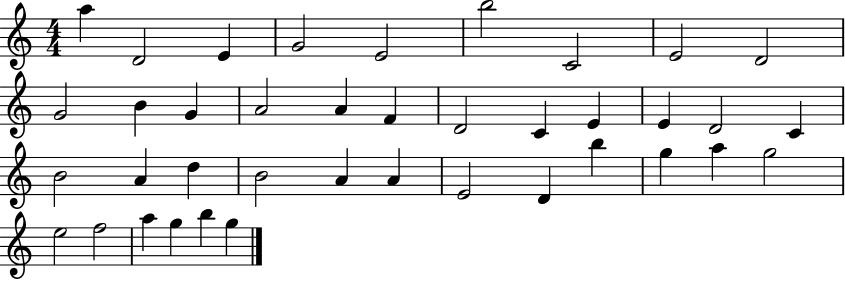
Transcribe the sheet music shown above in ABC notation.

X:1
T:
M:4/4
L:1/8
K:C
a2 D4 E2 | G4 E4 | b4 C4 | E4 D4 |
G4 B2 G2 | A4 A2 F2 | D4 C2 E2 | E2 D4 C2 |
B4 A2 d2 | B4 A2 A2 | E4 D2 b2 | g2 a2 g4 |
e4 f4 | a2 g2 b2 g2 |]